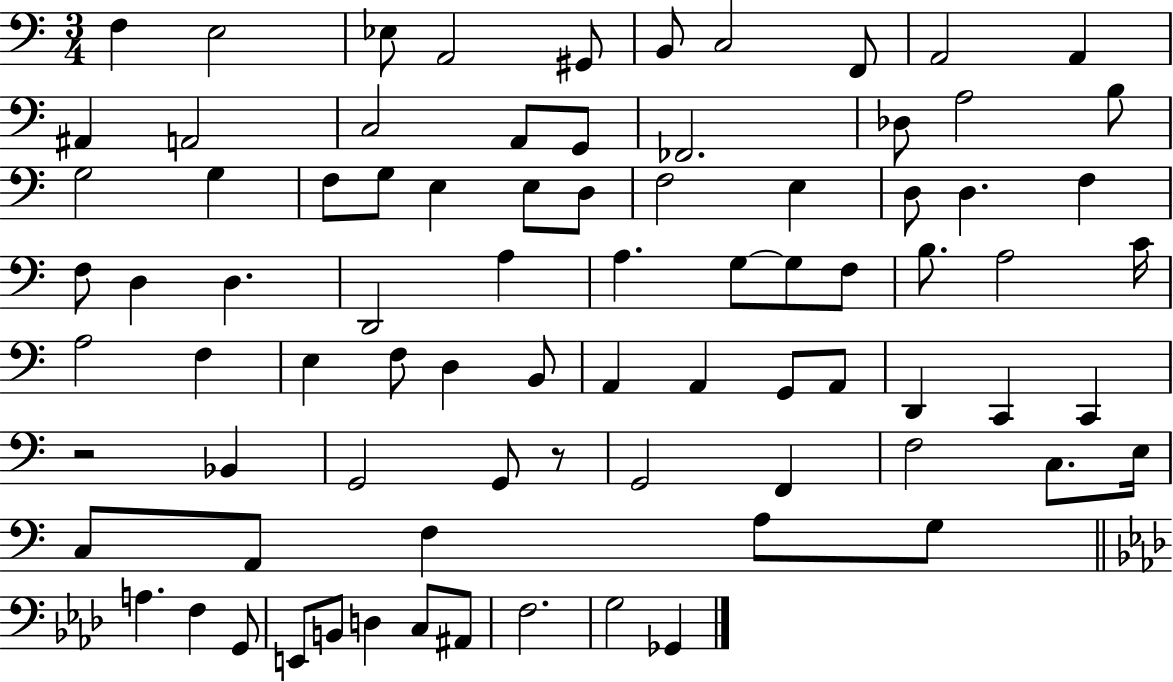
{
  \clef bass
  \numericTimeSignature
  \time 3/4
  \key c \major
  f4 e2 | ees8 a,2 gis,8 | b,8 c2 f,8 | a,2 a,4 | \break ais,4 a,2 | c2 a,8 g,8 | fes,2. | des8 a2 b8 | \break g2 g4 | f8 g8 e4 e8 d8 | f2 e4 | d8 d4. f4 | \break f8 d4 d4. | d,2 a4 | a4. g8~ g8 f8 | b8. a2 c'16 | \break a2 f4 | e4 f8 d4 b,8 | a,4 a,4 g,8 a,8 | d,4 c,4 c,4 | \break r2 bes,4 | g,2 g,8 r8 | g,2 f,4 | f2 c8. e16 | \break c8 a,8 f4 a8 g8 | \bar "||" \break \key aes \major a4. f4 g,8 | e,8 b,8 d4 c8 ais,8 | f2. | g2 ges,4 | \break \bar "|."
}